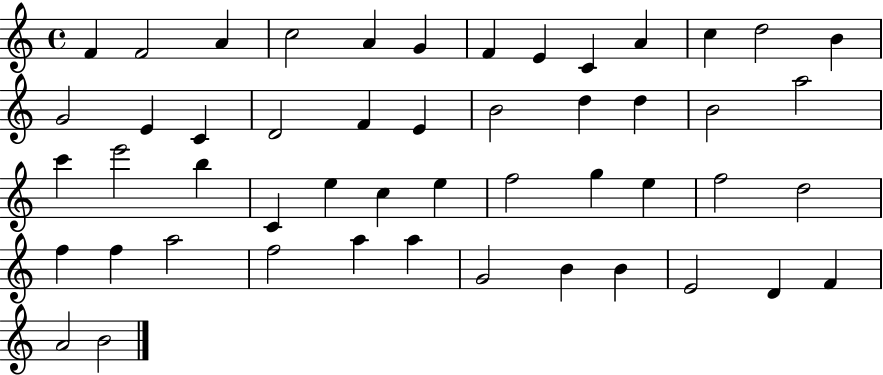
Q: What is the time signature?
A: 4/4